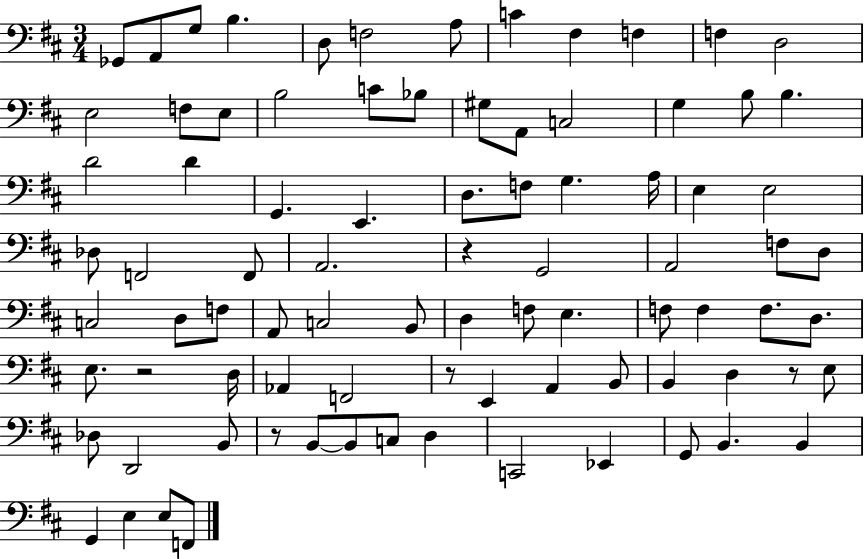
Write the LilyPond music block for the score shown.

{
  \clef bass
  \numericTimeSignature
  \time 3/4
  \key d \major
  ges,8 a,8 g8 b4. | d8 f2 a8 | c'4 fis4 f4 | f4 d2 | \break e2 f8 e8 | b2 c'8 bes8 | gis8 a,8 c2 | g4 b8 b4. | \break d'2 d'4 | g,4. e,4. | d8. f8 g4. a16 | e4 e2 | \break des8 f,2 f,8 | a,2. | r4 g,2 | a,2 f8 d8 | \break c2 d8 f8 | a,8 c2 b,8 | d4 f8 e4. | f8 f4 f8. d8. | \break e8. r2 d16 | aes,4 f,2 | r8 e,4 a,4 b,8 | b,4 d4 r8 e8 | \break des8 d,2 b,8 | r8 b,8~ b,8 c8 d4 | c,2 ees,4 | g,8 b,4. b,4 | \break g,4 e4 e8 f,8 | \bar "|."
}